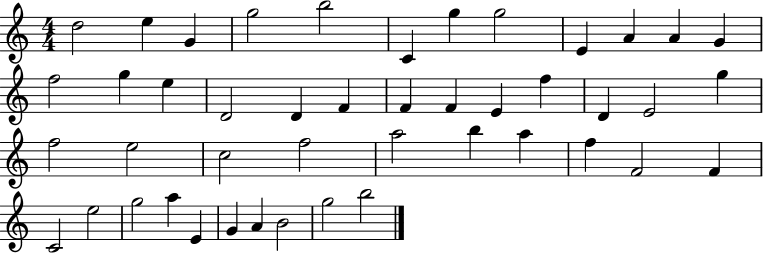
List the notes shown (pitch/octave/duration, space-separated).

D5/h E5/q G4/q G5/h B5/h C4/q G5/q G5/h E4/q A4/q A4/q G4/q F5/h G5/q E5/q D4/h D4/q F4/q F4/q F4/q E4/q F5/q D4/q E4/h G5/q F5/h E5/h C5/h F5/h A5/h B5/q A5/q F5/q F4/h F4/q C4/h E5/h G5/h A5/q E4/q G4/q A4/q B4/h G5/h B5/h